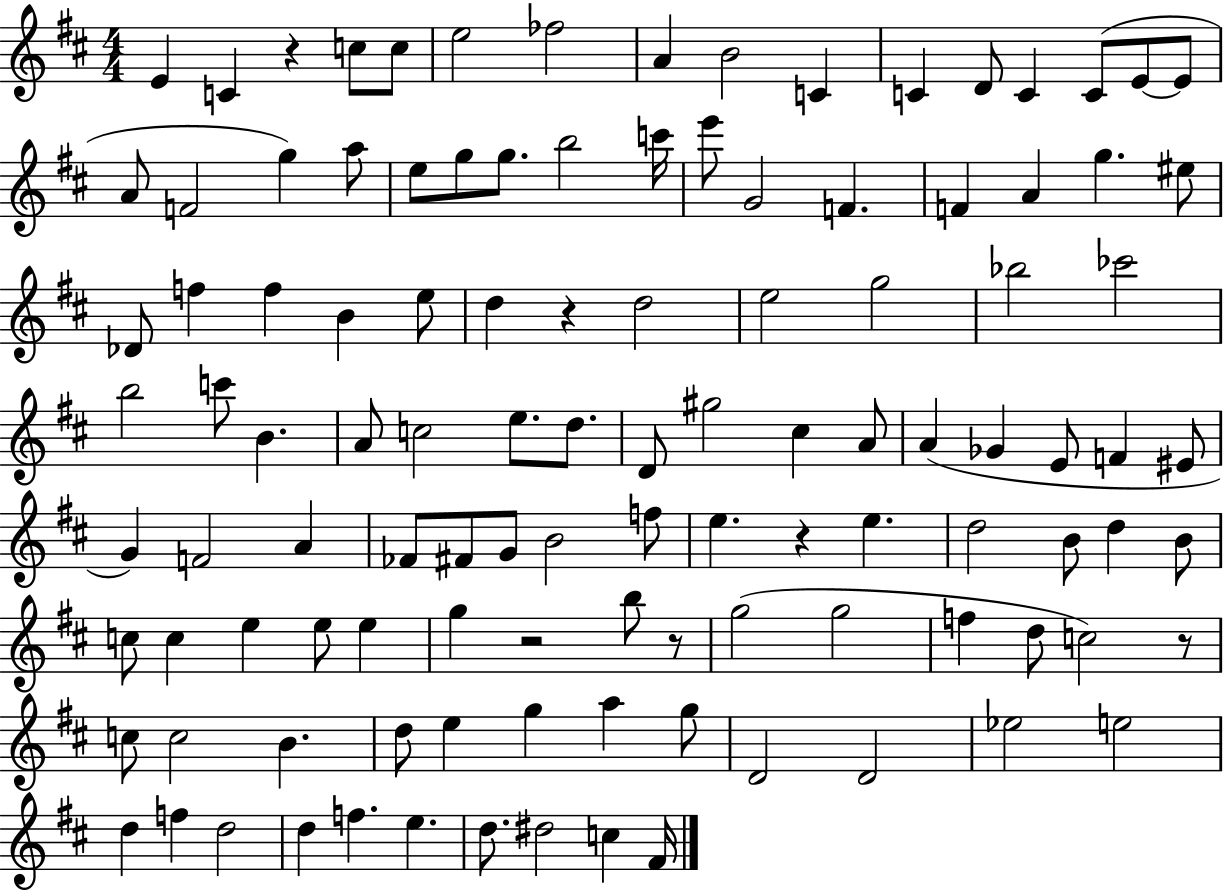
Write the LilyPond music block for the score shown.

{
  \clef treble
  \numericTimeSignature
  \time 4/4
  \key d \major
  e'4 c'4 r4 c''8 c''8 | e''2 fes''2 | a'4 b'2 c'4 | c'4 d'8 c'4 c'8( e'8~ e'8 | \break a'8 f'2 g''4) a''8 | e''8 g''8 g''8. b''2 c'''16 | e'''8 g'2 f'4. | f'4 a'4 g''4. eis''8 | \break des'8 f''4 f''4 b'4 e''8 | d''4 r4 d''2 | e''2 g''2 | bes''2 ces'''2 | \break b''2 c'''8 b'4. | a'8 c''2 e''8. d''8. | d'8 gis''2 cis''4 a'8 | a'4( ges'4 e'8 f'4 eis'8 | \break g'4) f'2 a'4 | fes'8 fis'8 g'8 b'2 f''8 | e''4. r4 e''4. | d''2 b'8 d''4 b'8 | \break c''8 c''4 e''4 e''8 e''4 | g''4 r2 b''8 r8 | g''2( g''2 | f''4 d''8 c''2) r8 | \break c''8 c''2 b'4. | d''8 e''4 g''4 a''4 g''8 | d'2 d'2 | ees''2 e''2 | \break d''4 f''4 d''2 | d''4 f''4. e''4. | d''8. dis''2 c''4 fis'16 | \bar "|."
}